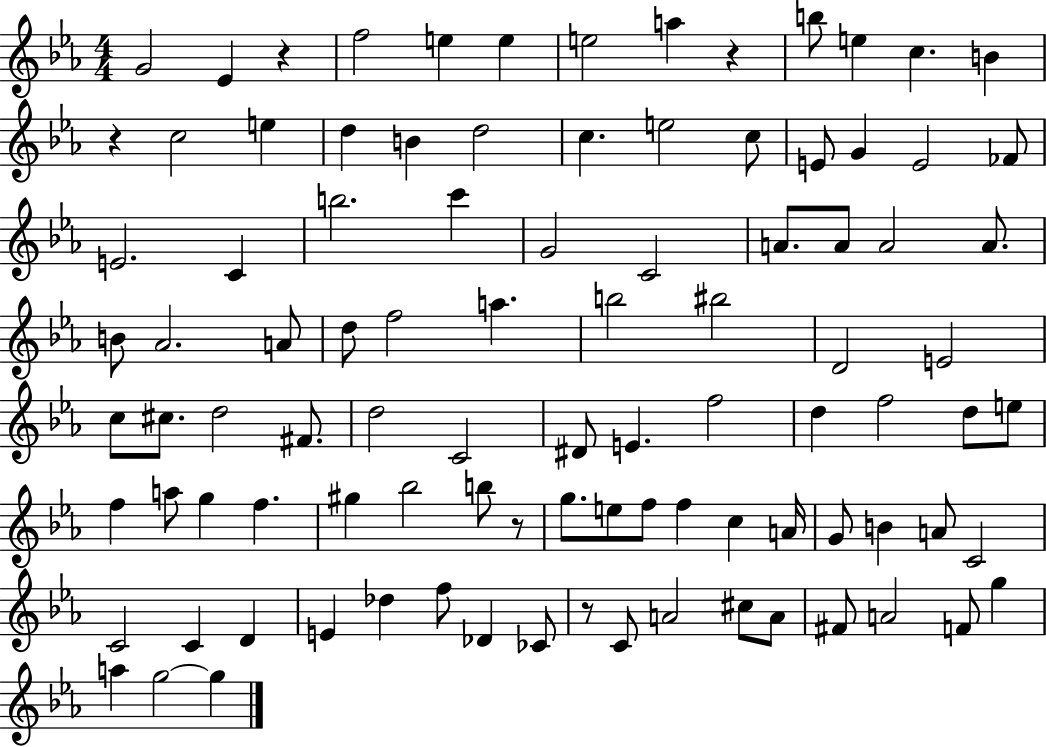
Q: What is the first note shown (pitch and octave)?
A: G4